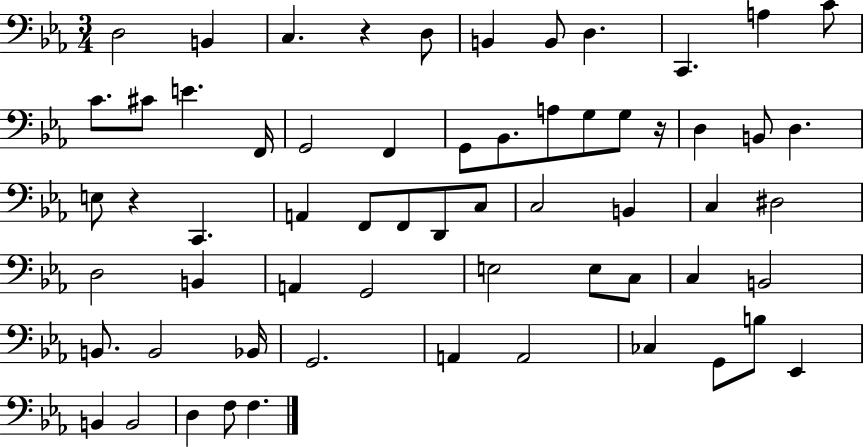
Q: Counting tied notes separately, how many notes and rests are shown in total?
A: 62